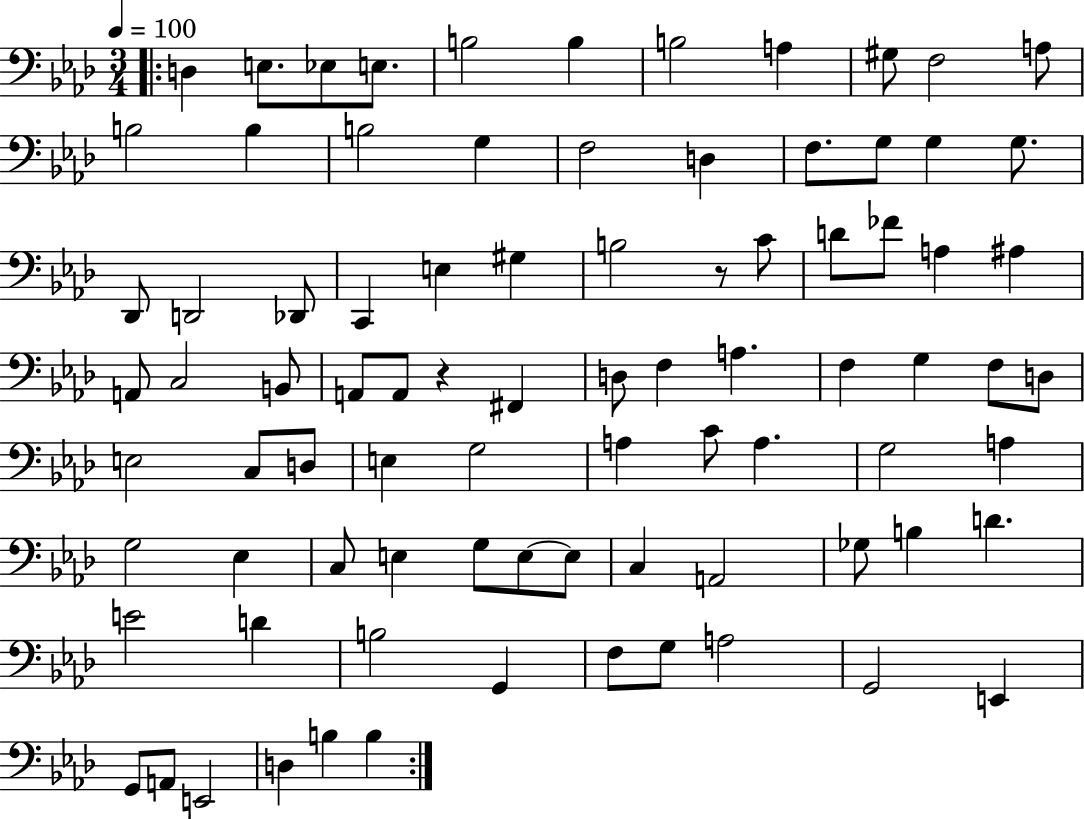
D3/q E3/e. Eb3/e E3/e. B3/h B3/q B3/h A3/q G#3/e F3/h A3/e B3/h B3/q B3/h G3/q F3/h D3/q F3/e. G3/e G3/q G3/e. Db2/e D2/h Db2/e C2/q E3/q G#3/q B3/h R/e C4/e D4/e Fb4/e A3/q A#3/q A2/e C3/h B2/e A2/e A2/e R/q F#2/q D3/e F3/q A3/q. F3/q G3/q F3/e D3/e E3/h C3/e D3/e E3/q G3/h A3/q C4/e A3/q. G3/h A3/q G3/h Eb3/q C3/e E3/q G3/e E3/e E3/e C3/q A2/h Gb3/e B3/q D4/q. E4/h D4/q B3/h G2/q F3/e G3/e A3/h G2/h E2/q G2/e A2/e E2/h D3/q B3/q B3/q